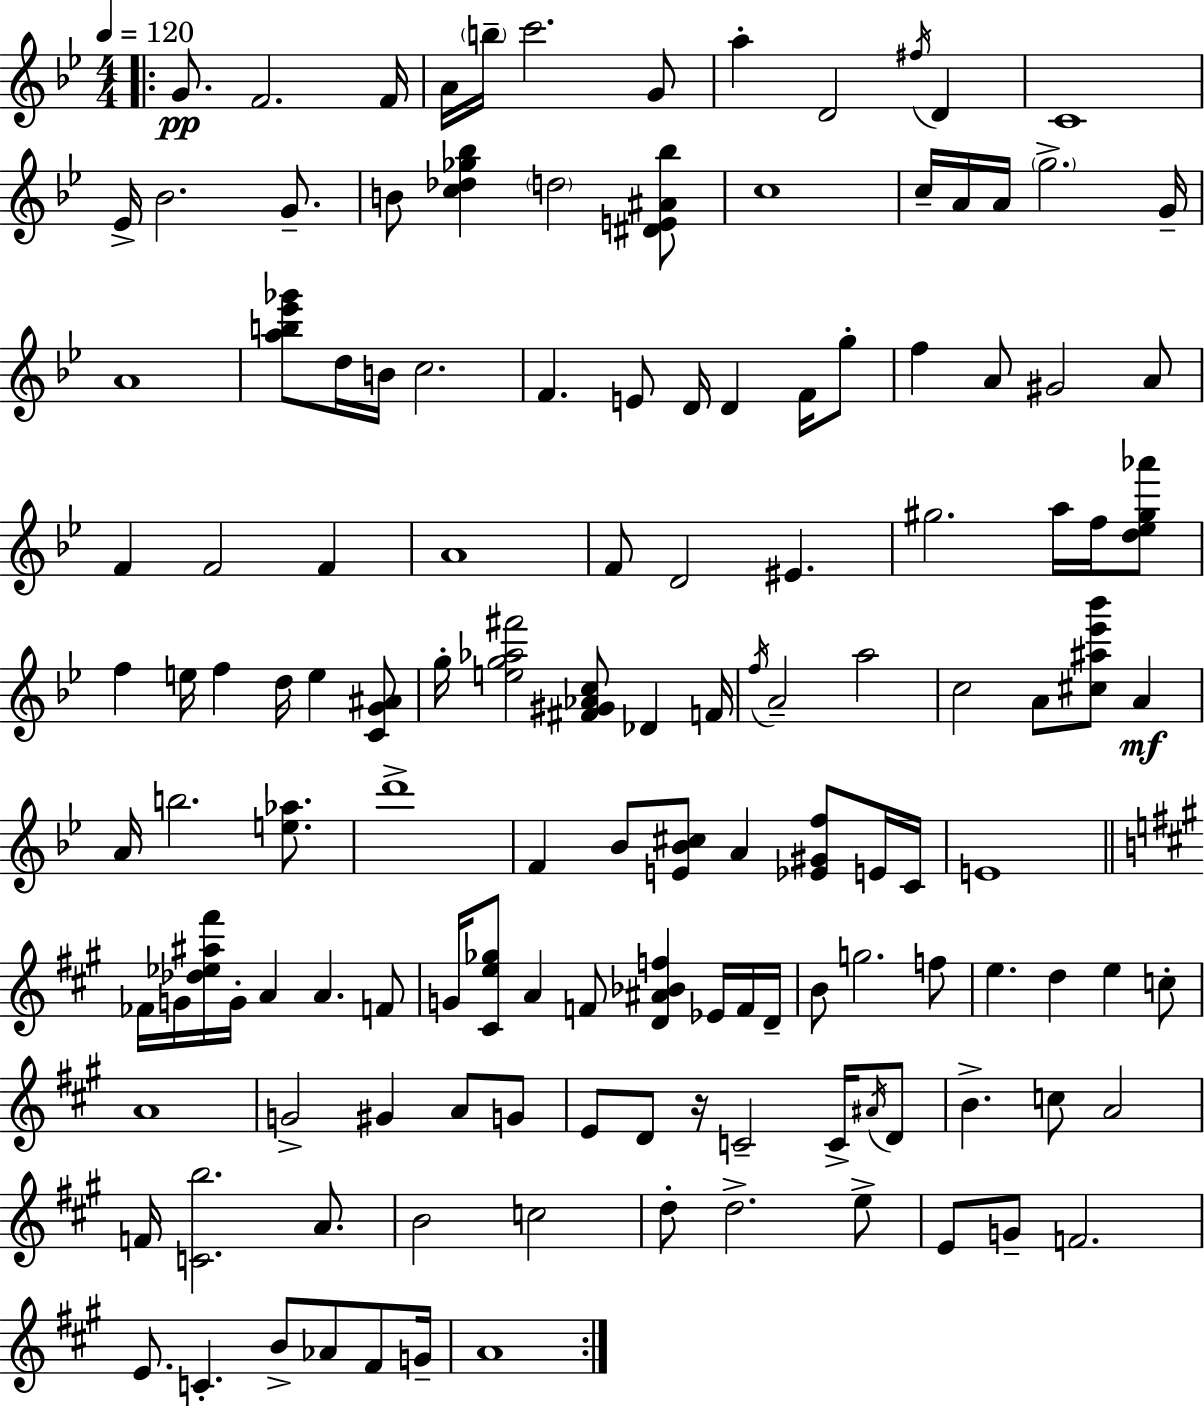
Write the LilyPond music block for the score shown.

{
  \clef treble
  \numericTimeSignature
  \time 4/4
  \key g \minor
  \tempo 4 = 120
  \repeat volta 2 { \bar ".|:" g'8.\pp f'2. f'16 | a'16 \parenthesize b''16-- c'''2. g'8 | a''4-. d'2 \acciaccatura { fis''16 } d'4 | c'1 | \break ees'16-> bes'2. g'8.-- | b'8 <c'' des'' ges'' bes''>4 \parenthesize d''2 <dis' e' ais' bes''>8 | c''1 | c''16-- a'16 a'16 \parenthesize g''2.-> g'16-- | \break a'1 | <a'' b'' ees''' ges'''>8 d''16 b'16 c''2. | f'4. e'8 d'16 d'4 f'16 g''8-. | f''4 a'8 gis'2 a'8 | \break f'4 f'2 f'4 | a'1 | f'8 d'2 eis'4. | gis''2. a''16 f''16 <d'' ees'' gis'' aes'''>8 | \break f''4 e''16 f''4 d''16 e''4 <c' g' ais'>8 | g''16-. <e'' g'' aes'' fis'''>2 <fis' gis' aes' c''>8 des'4 f'16 | \acciaccatura { f''16 } a'2-- a''2 | c''2 a'8 <cis'' ais'' ees''' bes'''>8 a'4\mf | \break a'16 b''2. <e'' aes''>8. | d'''1-> | f'4 bes'8 <e' bes' cis''>8 a'4 <ees' gis' f''>8 e'16 c'16 | e'1 | \break \bar "||" \break \key a \major fes'16 g'16 <des'' ees'' ais'' fis'''>16 g'16-. a'4 a'4. f'8 | g'16 <cis' e'' ges''>8 a'4 f'8 <d' ais' bes' f''>4 ees'16 f'16 d'16-- | b'8 g''2. f''8 | e''4. d''4 e''4 c''8-. | \break a'1 | g'2-> gis'4 a'8 g'8 | e'8 d'8 r16 c'2-- c'16-> \acciaccatura { ais'16 } d'8 | b'4.-> c''8 a'2 | \break f'16 <c' b''>2. a'8. | b'2 c''2 | d''8-. d''2.-> e''8-> | e'8 g'8-- f'2. | \break e'8. c'4.-. b'8-> aes'8 fis'8 g'16-- | a'1 | }
}